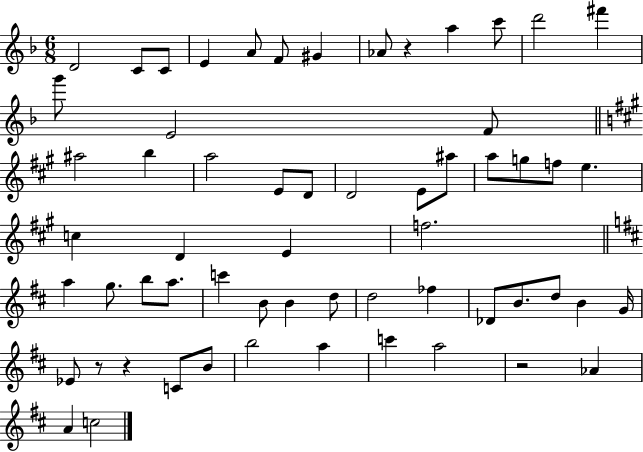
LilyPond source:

{
  \clef treble
  \numericTimeSignature
  \time 6/8
  \key f \major
  d'2 c'8 c'8 | e'4 a'8 f'8 gis'4 | aes'8 r4 a''4 c'''8 | d'''2 fis'''4 | \break g'''8 e'2 f'8 | \bar "||" \break \key a \major ais''2 b''4 | a''2 e'8 d'8 | d'2 e'8 ais''8 | a''8 g''8 f''8 e''4. | \break c''4 d'4 e'4 | f''2. | \bar "||" \break \key d \major a''4 g''8. b''8 a''8. | c'''4 b'8 b'4 d''8 | d''2 fes''4 | des'8 b'8. d''8 b'4 g'16 | \break ees'8 r8 r4 c'8 b'8 | b''2 a''4 | c'''4 a''2 | r2 aes'4 | \break a'4 c''2 | \bar "|."
}